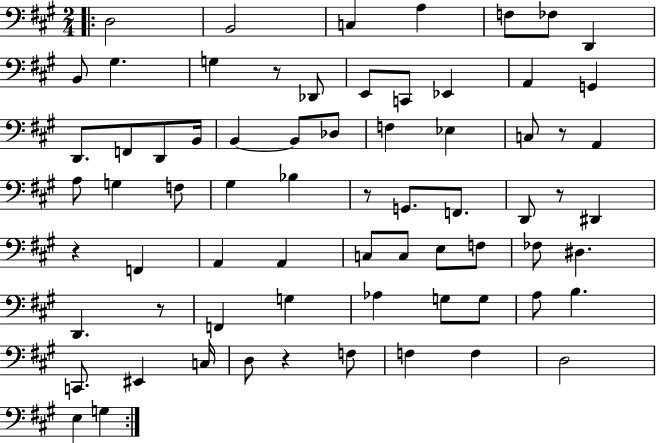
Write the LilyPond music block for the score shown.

{
  \clef bass
  \numericTimeSignature
  \time 2/4
  \key a \major
  \repeat volta 2 { \bar ".|:" d2 | b,2 | c4 a4 | f8 fes8 d,4 | \break b,8 gis4. | g4 r8 des,8 | e,8 c,8 ees,4 | a,4 g,4 | \break d,8. f,8 d,8 b,16 | b,4~ b,8 des8 | f4 ees4 | c8 r8 a,4 | \break a8 g4 f8 | gis4 bes4 | r8 g,8. f,8. | d,8 r8 dis,4 | \break r4 f,4 | a,4 a,4 | c8 c8 e8 f8 | fes8 dis4. | \break d,4. r8 | f,4 g4 | aes4 g8 g8 | a8 b4. | \break c,8. eis,4 c16 | d8 r4 f8 | f4 f4 | d2 | \break e4 g4 | }
}